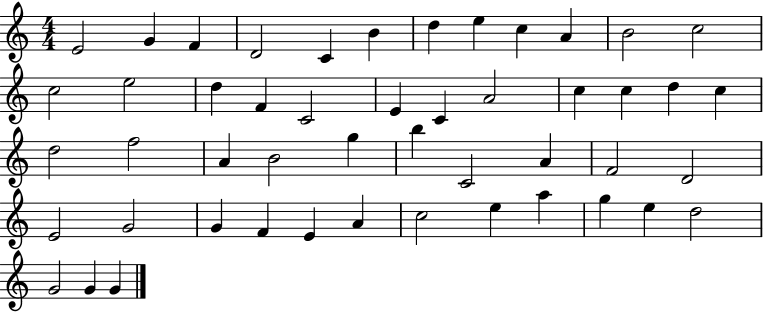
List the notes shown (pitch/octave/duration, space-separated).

E4/h G4/q F4/q D4/h C4/q B4/q D5/q E5/q C5/q A4/q B4/h C5/h C5/h E5/h D5/q F4/q C4/h E4/q C4/q A4/h C5/q C5/q D5/q C5/q D5/h F5/h A4/q B4/h G5/q B5/q C4/h A4/q F4/h D4/h E4/h G4/h G4/q F4/q E4/q A4/q C5/h E5/q A5/q G5/q E5/q D5/h G4/h G4/q G4/q